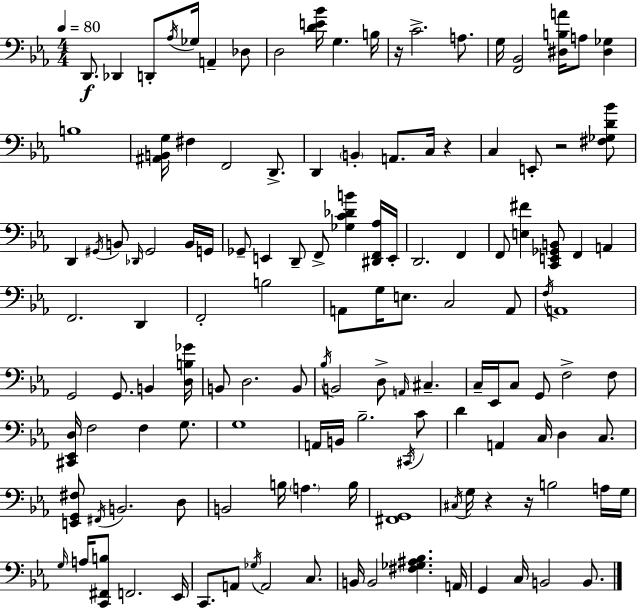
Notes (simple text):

D2/e. Db2/q D2/e {Ab3/s} Gb3/s A2/q Db3/e D3/h [D4,E4,Bb4]/s G3/q. B3/s R/s C4/h. A3/e. G3/s [F2,Bb2]/h [D#3,B3,A4]/s A3/e [D#3,Gb3]/q B3/w [A#2,B2,G3]/s F#3/q F2/h D2/e. D2/q B2/q A2/e. C3/s R/q C3/q E2/e R/h [F#3,Gb3,D4,Bb4]/e D2/q {G#2/s} B2/e {Db2/s} G#2/h B2/s G2/s Gb2/e E2/q D2/e F2/e [Gb3,C4,Db4,B4]/q [D#2,F2,Ab3]/s E2/s D2/h. F2/q F2/e [E3,F#4]/q [C2,E2,Gb2,B2]/e F2/q A2/q F2/h. D2/q F2/h B3/h A2/e G3/s E3/e. C3/h A2/e {F3/s} A2/w G2/h G2/e. B2/q [D3,B3,Gb4]/s B2/e D3/h. B2/e {Bb3/s} B2/h D3/e {A2/s} C#3/q. C3/s Eb2/s C3/e G2/e F3/h F3/e [C#2,Eb2,D3]/s F3/h F3/q G3/e. G3/w A2/s B2/s Bb3/h. {C#2/s} C4/e D4/q A2/q C3/s D3/q C3/e. [E2,G2,F#3]/e {F#2/s} B2/h. D3/e B2/h B3/s A3/q. B3/s [F#2,G2]/w {C#3/s} G3/s R/q R/s B3/h A3/s G3/s {G3/s} A3/s [C2,F#2,B3]/e F2/h. Eb2/s C2/e. A2/e {Gb3/s} A2/h C3/e. B2/s B2/h [F#3,Gb3,A#3,Bb3]/q. A2/s G2/q C3/s B2/h B2/e.